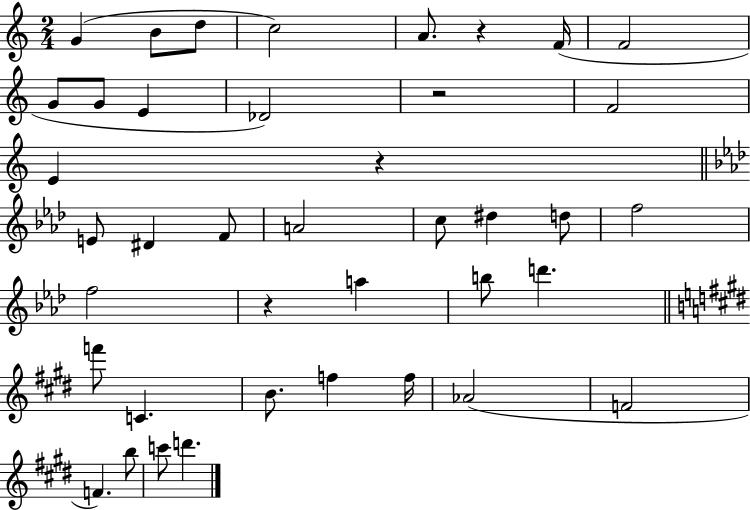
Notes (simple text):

G4/q B4/e D5/e C5/h A4/e. R/q F4/s F4/h G4/e G4/e E4/q Db4/h R/h F4/h E4/q R/q E4/e D#4/q F4/e A4/h C5/e D#5/q D5/e F5/h F5/h R/q A5/q B5/e D6/q. F6/e C4/q. B4/e. F5/q F5/s Ab4/h F4/h F4/q. B5/e C6/e D6/q.